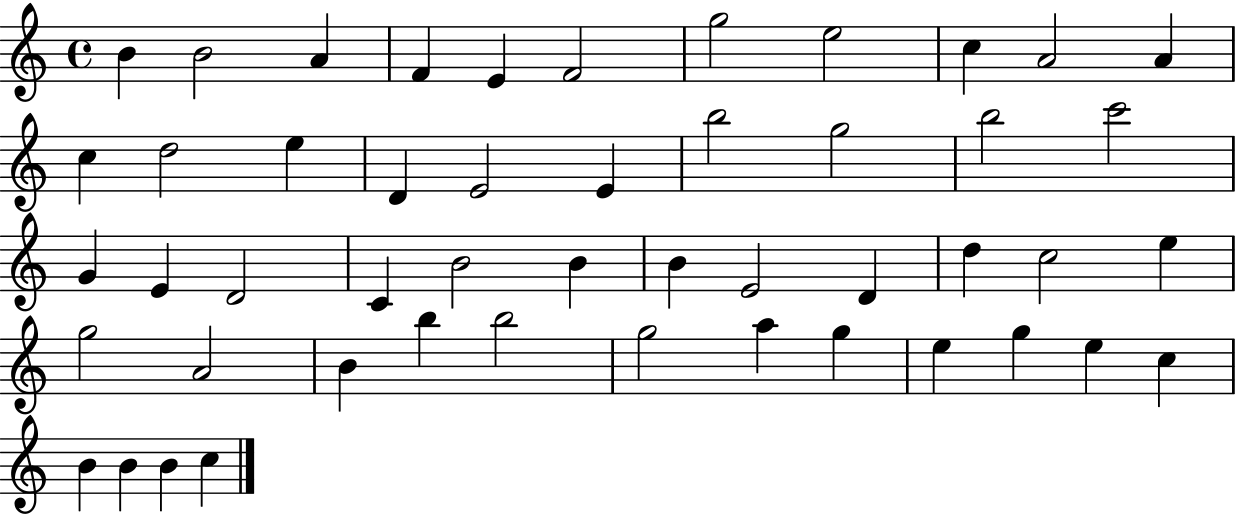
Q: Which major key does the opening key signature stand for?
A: C major